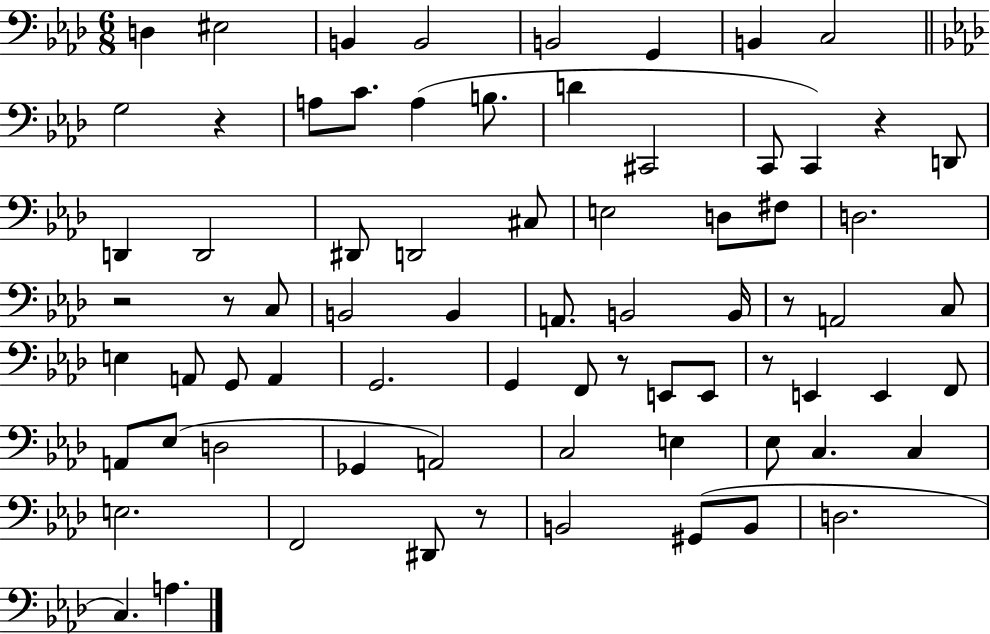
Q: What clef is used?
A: bass